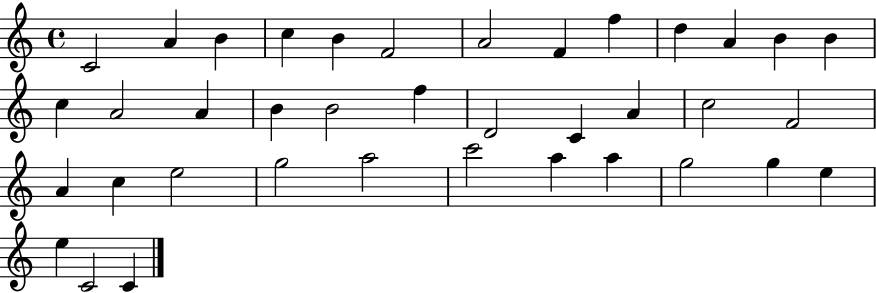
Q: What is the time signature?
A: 4/4